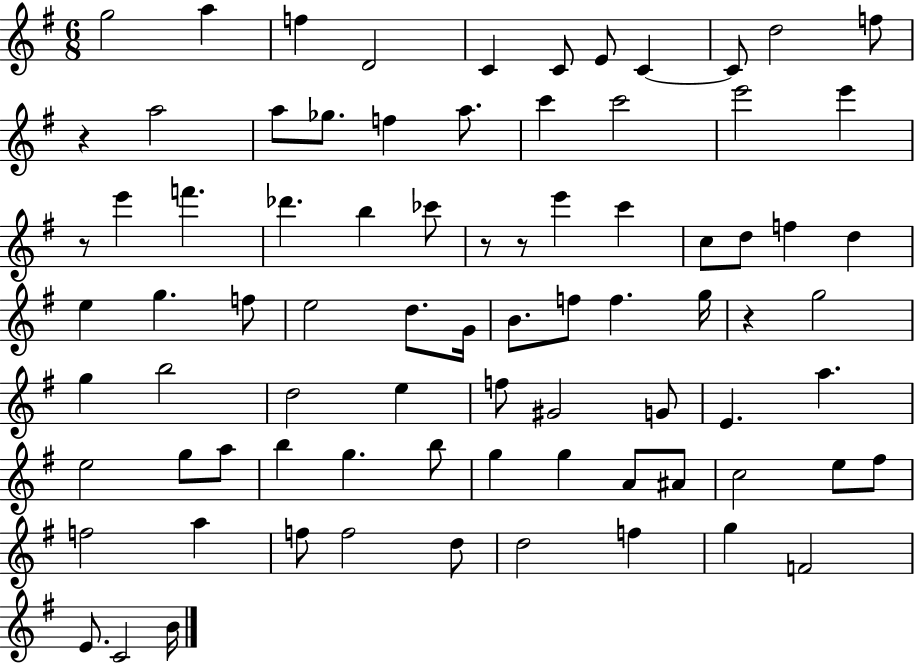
X:1
T:
M:6/8
L:1/8
K:G
g4 a2 | =f2 D4 | C2 C E C2- | C d4 =f |
z2 a4 | a _g3/2 =f2 a3/2 | c'2 c'4 | e'4 e'2 |
z e'2 =f'3 | _d'3 b2 _c' | z z e'2 c'2 | c d =f2 d2 |
e2 g3 =f | e4 d3/2 G/2 | B3/2 =f =f3 g/2 | z2 g4 |
g2 b4 | d4 e2 | =f ^G4 =G | E3 a3 |
e4 g a | b2 g3 b | g2 g2 A ^A | c4 e f |
=f4 a2 | =f =f4 d | d4 =f2 | g2 =F4 |
E3/2 C4 B/2 |]